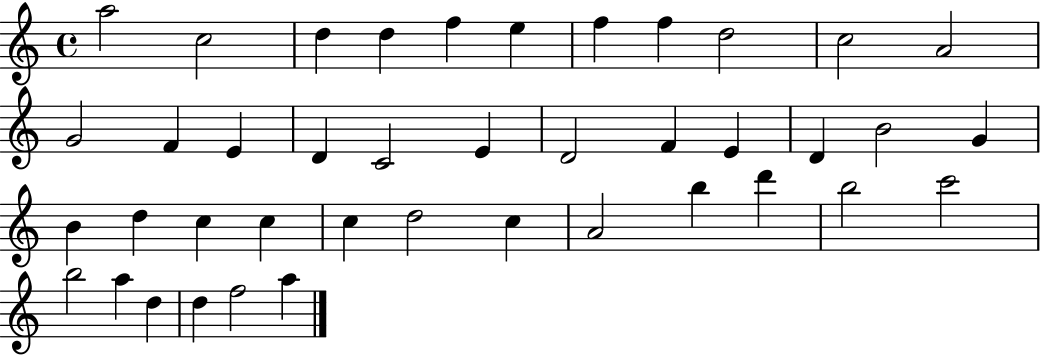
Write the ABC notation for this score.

X:1
T:
M:C
L:1/8
K:C
a4 c4 | d2 d2 f2 e2 | f2 f2 d4 | c4 A4 |
G4 F2 E2 | D2 C4 E2 | D4 F2 E2 | D2 B4 G2 |
B2 d2 c2 c2 | c2 d4 c2 | A4 b2 d'2 | b4 c'4 |
b4 a2 d2 | d2 f4 a2 |]